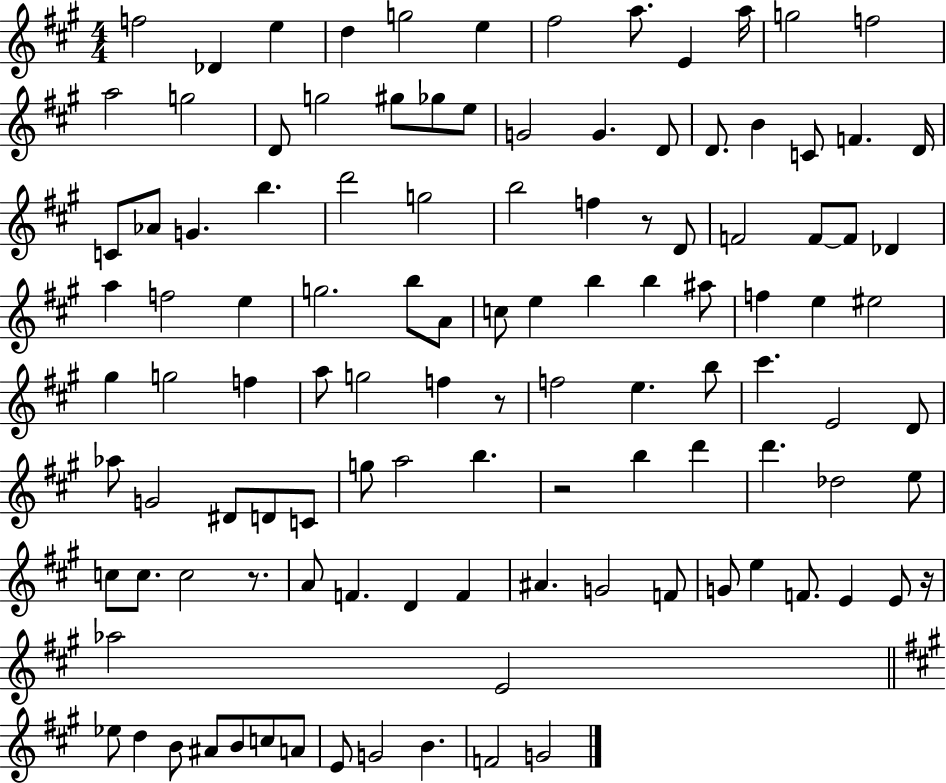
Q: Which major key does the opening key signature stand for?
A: A major